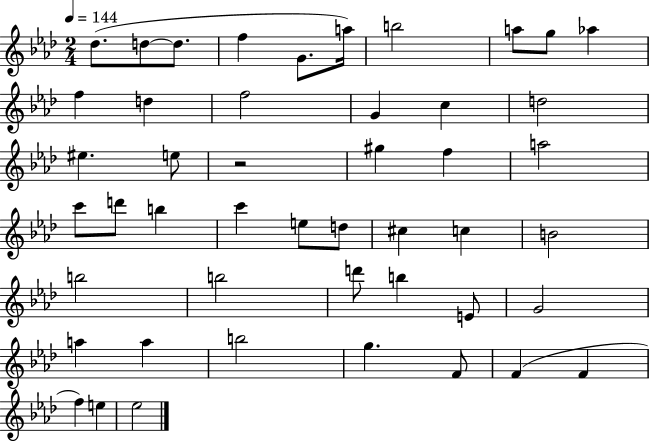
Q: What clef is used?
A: treble